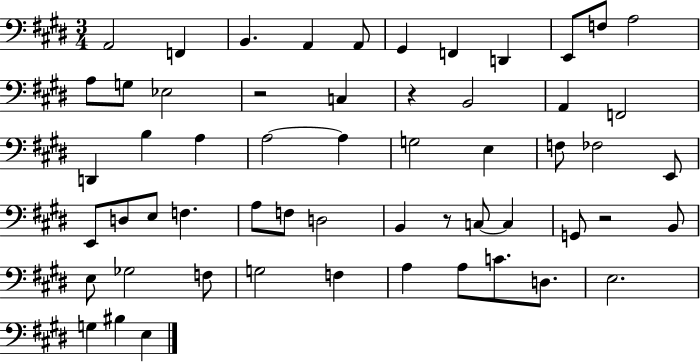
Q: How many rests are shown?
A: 4